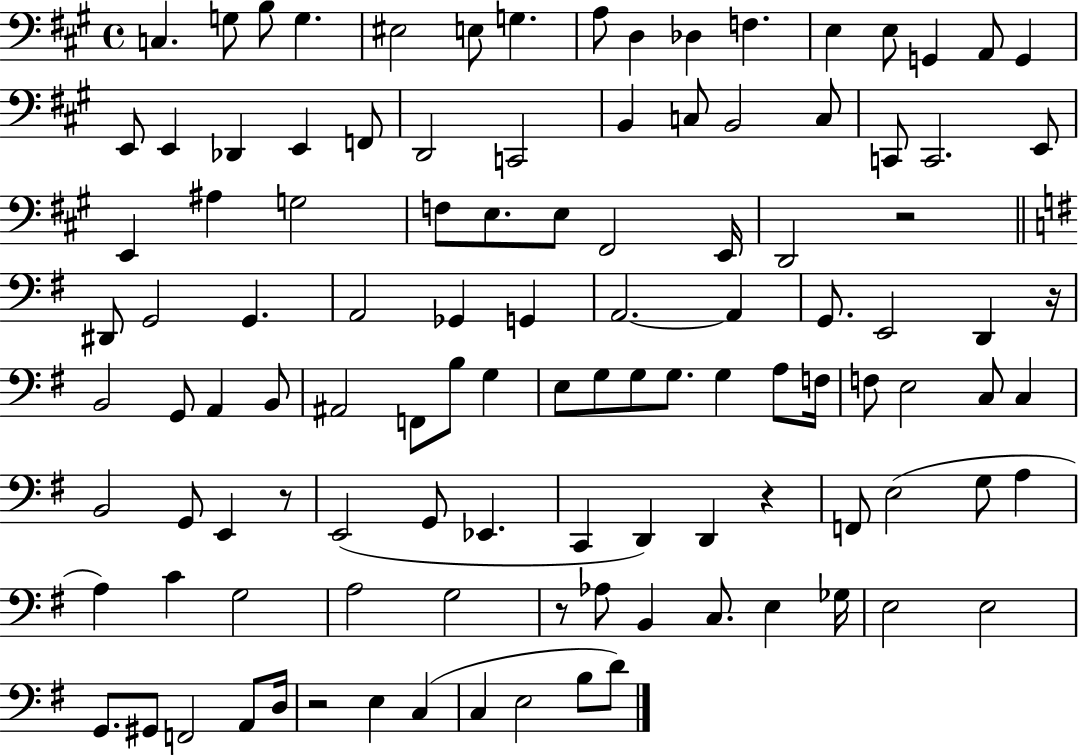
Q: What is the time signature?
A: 4/4